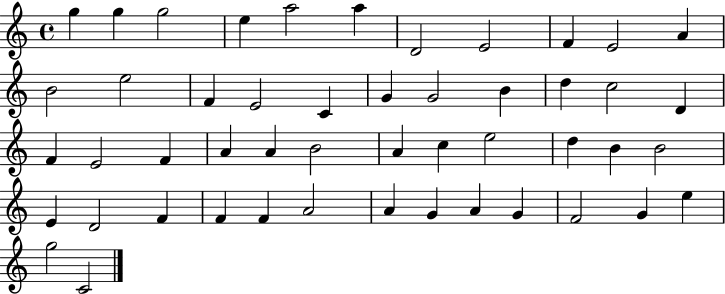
X:1
T:
M:C
L:1/8
K:C
g2 g2 g4 | e2 a4 a2 | D4 E4 | F2 E4 A2 |
B4 e4 | F2 E4 C2 | G2 G4 B2 | d2 c4 D2 |
F2 E4 F2 | A2 A2 B4 | A2 c2 e4 | d2 B2 B4 |
E2 D4 F2 | F2 F2 A4 | A2 G2 A2 G2 | F4 G2 e2 |
g4 C4 |]